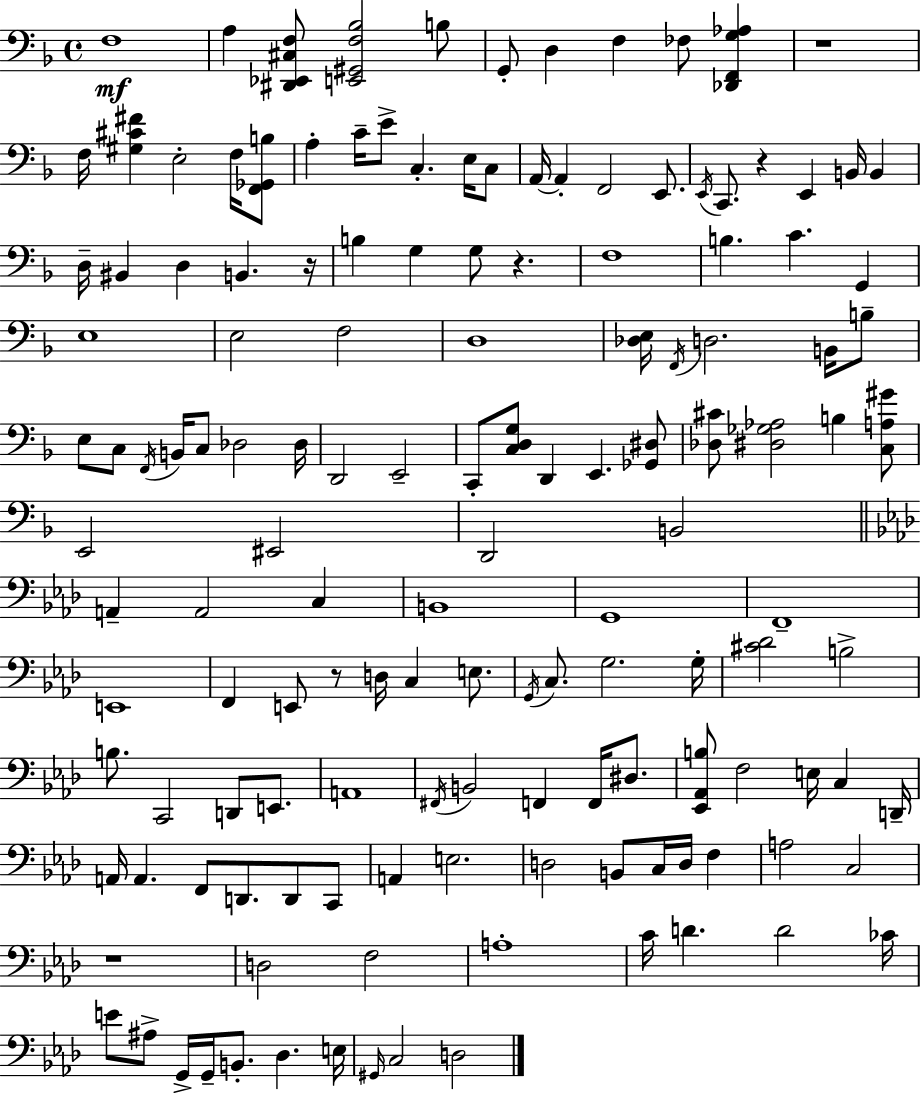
{
  \clef bass
  \time 4/4
  \defaultTimeSignature
  \key d \minor
  f1\mf | a4 <dis, ees, cis f>8 <e, gis, f bes>2 b8 | g,8-. d4 f4 fes8 <des, f, g aes>4 | r1 | \break f16 <gis cis' fis'>4 e2-. f16 <f, ges, b>8 | a4-. c'16-- e'8-> c4.-. e16 c8 | a,16~ a,4-. f,2 e,8. | \acciaccatura { e,16 } c,8. r4 e,4 b,16 b,4 | \break d16-- bis,4 d4 b,4. r16 | b4 g4 g8 r4. | f1 | b4. c'4. g,4 | \break e1 | e2 f2 | d1 | <des e>16 \acciaccatura { f,16 } d2. b,16 b8-- | \break e8 c8 \acciaccatura { f,16 } b,16 c8 des2 des16 | d,2 e,2-- | c,8-. <c d g>8 d,4 e,4. <ges, dis>8 | <des cis'>8 <dis ges aes>2 b4 <c a gis'>8 | \break e,2 eis,2 | d,2 b,2 | \bar "||" \break \key aes \major a,4-- a,2 c4 | b,1 | g,1 | f,1-- | \break e,1 | f,4 e,8 r8 d16 c4 e8. | \acciaccatura { g,16 } c8. g2. g16-. | <cis' des'>2 b2-> | \break b8. c,2 d,8 e,8. | a,1 | \acciaccatura { fis,16 } b,2 f,4 f,16 dis8. | <ees, aes, b>8 f2 e16 c4 d,16-- | \break a,16 a,4. f,8 d,8. d,8 c,8 | a,4 e2. | d2 b,8 c16 d16 f4 | a2 c2 | \break r1 | d2 f2 | a1-. | c'16 d'4. d'2 ces'16 | \break e'8 ais8-> g,16-> g,16-- b,8.-. des4. e16 | \grace { gis,16 } c2 d2 | \bar "|."
}